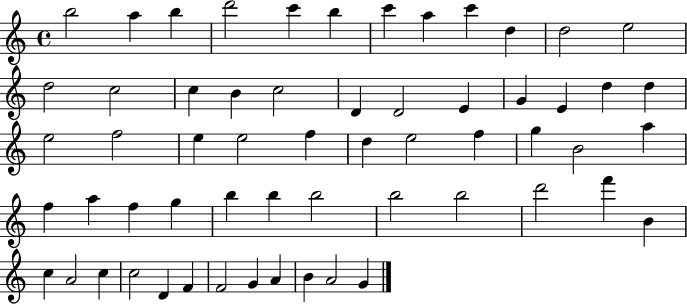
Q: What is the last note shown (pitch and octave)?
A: G4